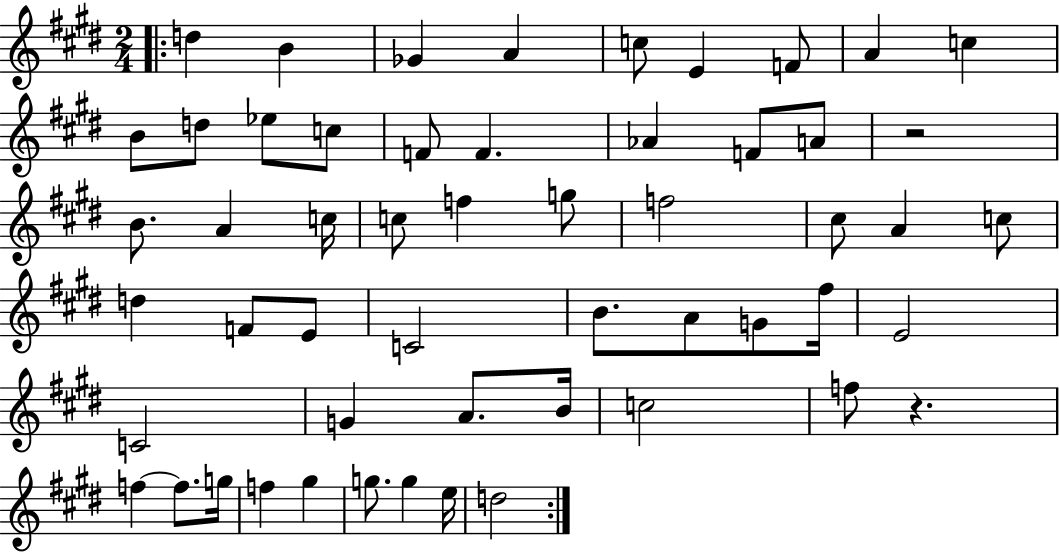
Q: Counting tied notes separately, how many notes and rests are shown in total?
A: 54